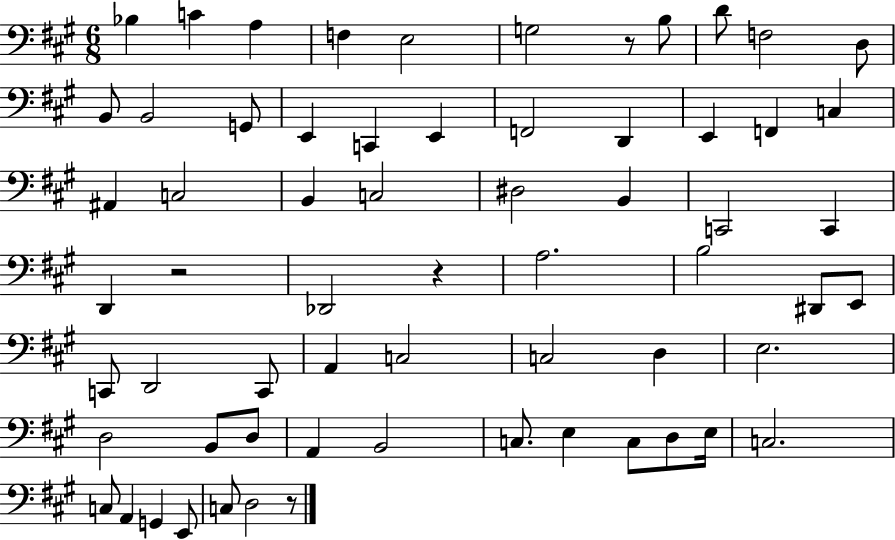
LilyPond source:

{
  \clef bass
  \numericTimeSignature
  \time 6/8
  \key a \major
  bes4 c'4 a4 | f4 e2 | g2 r8 b8 | d'8 f2 d8 | \break b,8 b,2 g,8 | e,4 c,4 e,4 | f,2 d,4 | e,4 f,4 c4 | \break ais,4 c2 | b,4 c2 | dis2 b,4 | c,2 c,4 | \break d,4 r2 | des,2 r4 | a2. | b2 dis,8 e,8 | \break c,8 d,2 c,8 | a,4 c2 | c2 d4 | e2. | \break d2 b,8 d8 | a,4 b,2 | c8. e4 c8 d8 e16 | c2. | \break c8 a,4 g,4 e,8 | c8 d2 r8 | \bar "|."
}